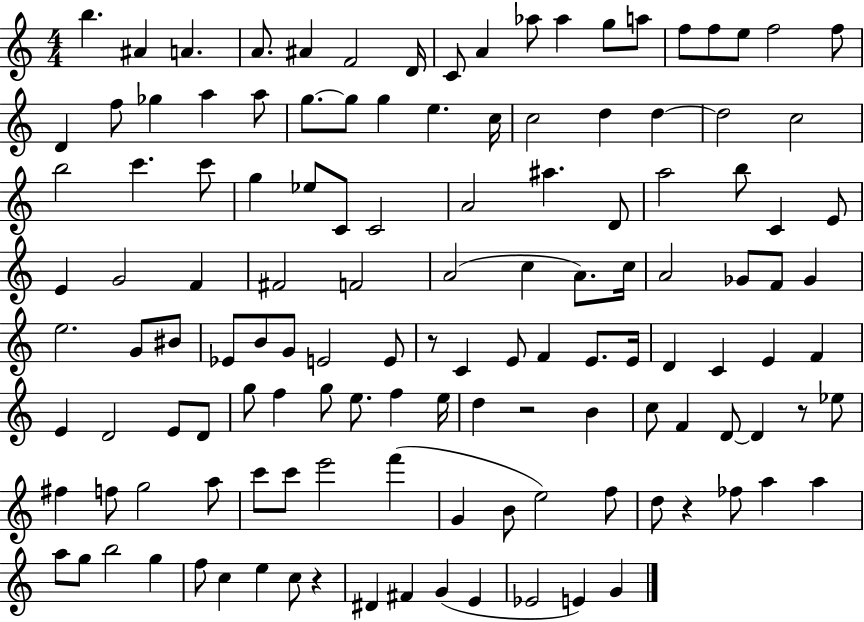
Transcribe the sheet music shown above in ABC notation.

X:1
T:
M:4/4
L:1/8
K:C
b3 ^A2 =A3 | A3/2 ^A2 F4 D/2 | C A2 _a _a2 g =a | f f e f4 f |
D2 f _g2 a2 a | g3/2- g g2 e3 c/2 | c4 d2 d2- | d4 c4 |
b4 c'3 c' | g2 _e C C4 | A4 ^a3 D | a4 b C2 E |
E2 G4 F2 | ^F4 =F4 | (A4 c2 A3/2) c/2 | A4 _G F _G2 |
e6 G ^B | _E B G =E4 =E | z C2 E F2 E3/2 E/2 | D2 C2 E2 F2 |
E2 D4 E D | g f2 g e3/2 f2 e/2 | d2 z4 B2 | c F2 D- D2 z _e |
^f2 =f g4 a | c' c' e'4 (f'2 | G2 B e4) f | d z2 _f a2 a2 |
a g b4 g2 | f c2 e2 c z2 | ^D2 ^F2 (G2 E2 | _E4 =E2) G2 |]